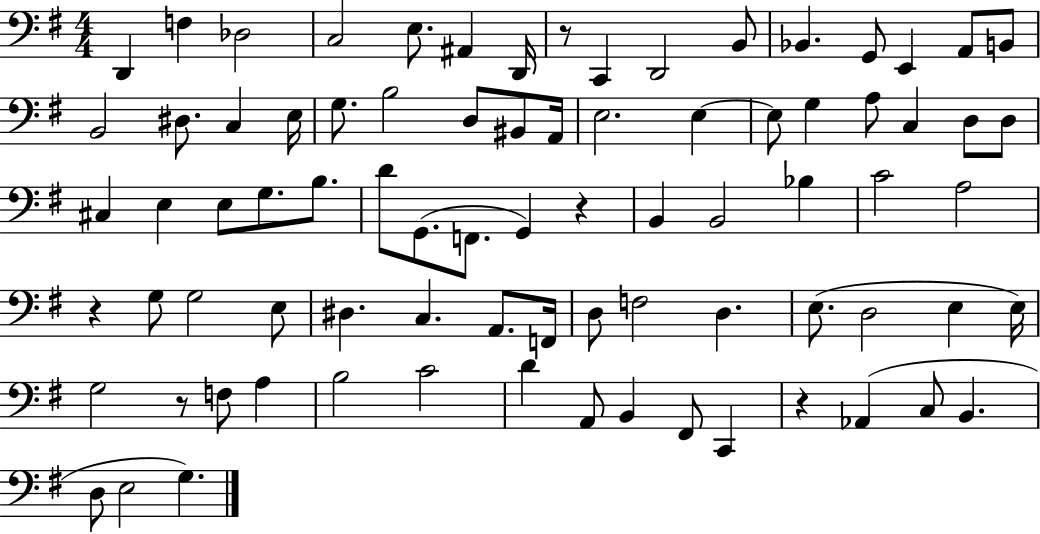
D2/q F3/q Db3/h C3/h E3/e. A#2/q D2/s R/e C2/q D2/h B2/e Bb2/q. G2/e E2/q A2/e B2/e B2/h D#3/e. C3/q E3/s G3/e. B3/h D3/e B#2/e A2/s E3/h. E3/q E3/e G3/q A3/e C3/q D3/e D3/e C#3/q E3/q E3/e G3/e. B3/e. D4/e G2/e. F2/e. G2/q R/q B2/q B2/h Bb3/q C4/h A3/h R/q G3/e G3/h E3/e D#3/q. C3/q. A2/e. F2/s D3/e F3/h D3/q. E3/e. D3/h E3/q E3/s G3/h R/e F3/e A3/q B3/h C4/h D4/q A2/e B2/q F#2/e C2/q R/q Ab2/q C3/e B2/q. D3/e E3/h G3/q.